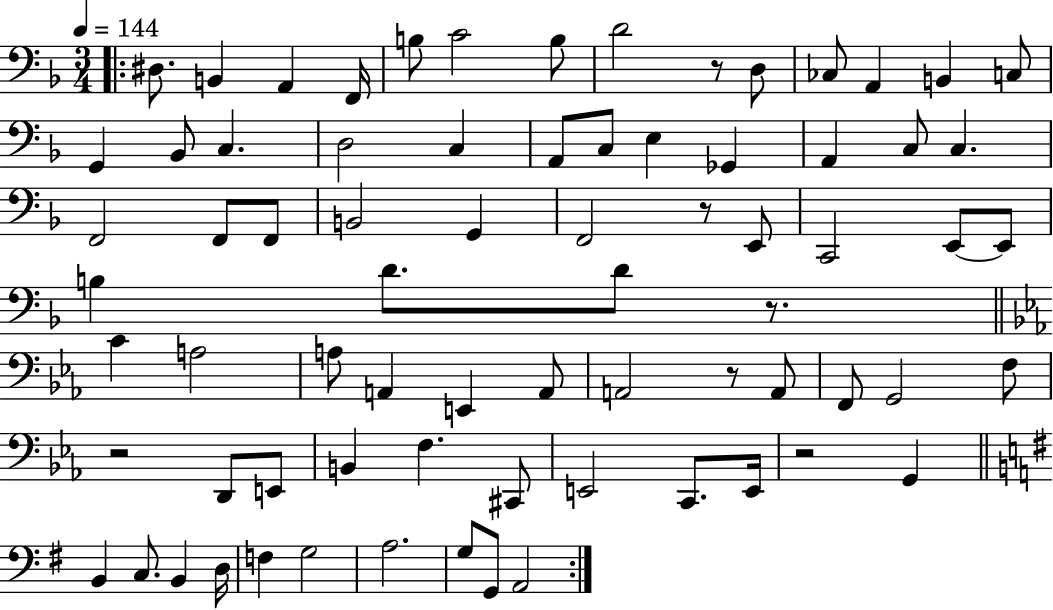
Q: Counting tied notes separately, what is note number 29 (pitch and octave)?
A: B2